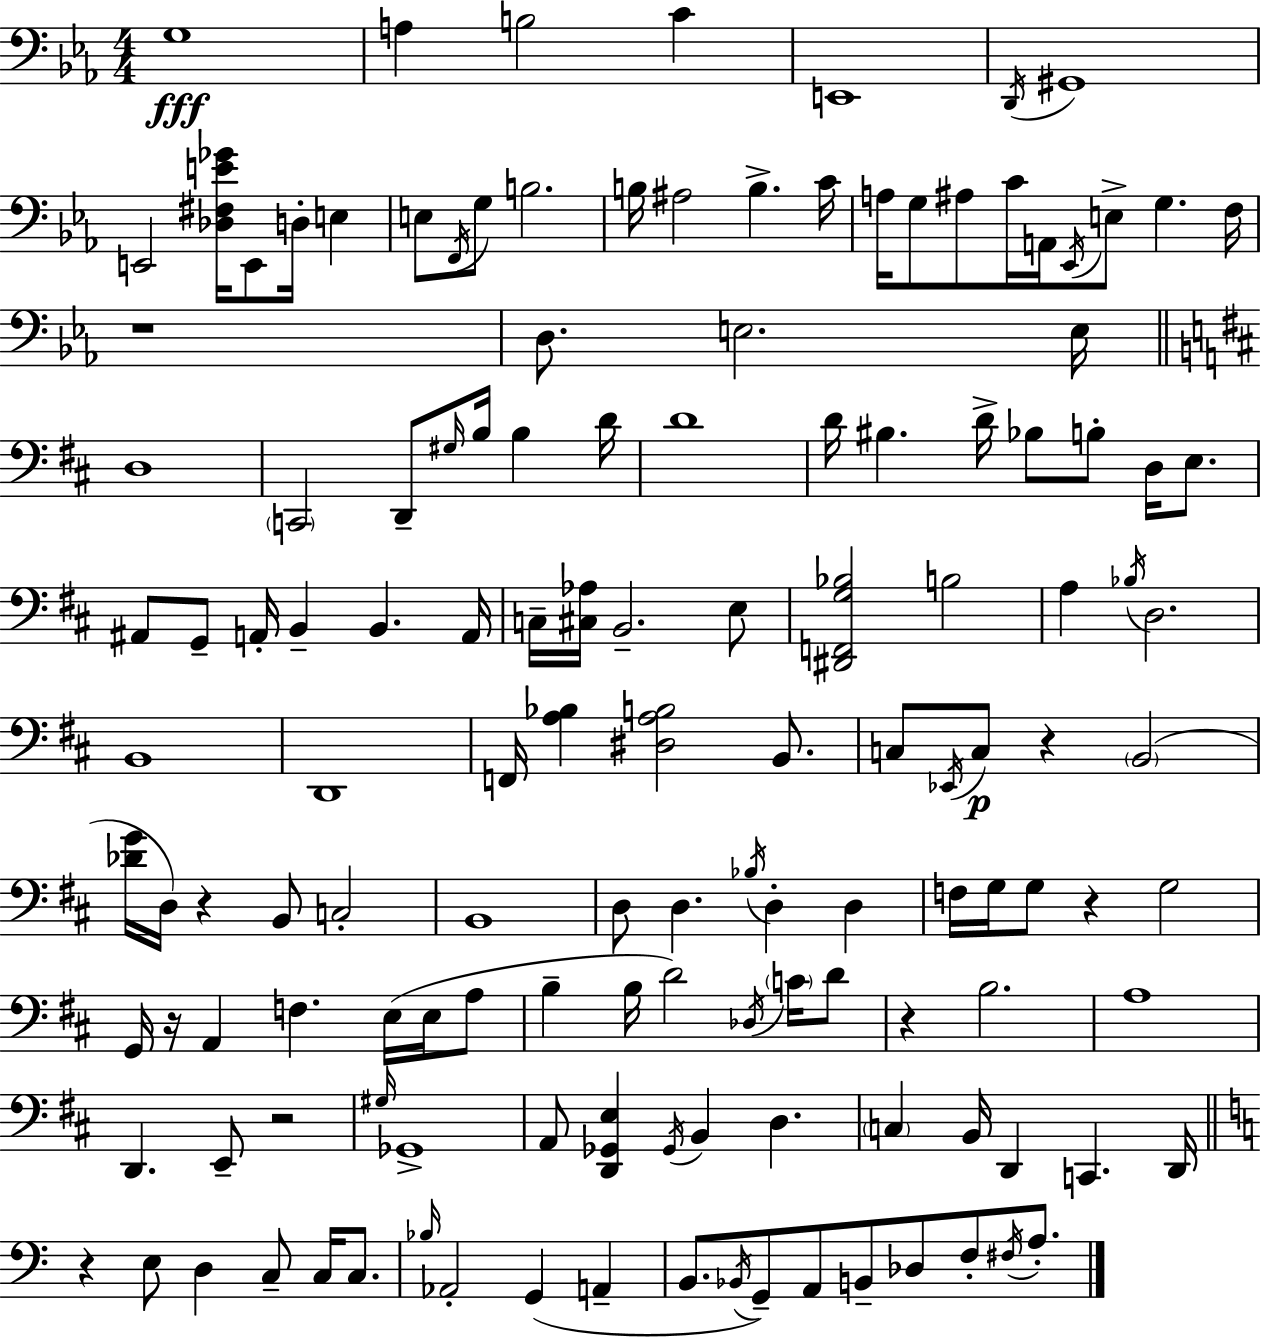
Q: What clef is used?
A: bass